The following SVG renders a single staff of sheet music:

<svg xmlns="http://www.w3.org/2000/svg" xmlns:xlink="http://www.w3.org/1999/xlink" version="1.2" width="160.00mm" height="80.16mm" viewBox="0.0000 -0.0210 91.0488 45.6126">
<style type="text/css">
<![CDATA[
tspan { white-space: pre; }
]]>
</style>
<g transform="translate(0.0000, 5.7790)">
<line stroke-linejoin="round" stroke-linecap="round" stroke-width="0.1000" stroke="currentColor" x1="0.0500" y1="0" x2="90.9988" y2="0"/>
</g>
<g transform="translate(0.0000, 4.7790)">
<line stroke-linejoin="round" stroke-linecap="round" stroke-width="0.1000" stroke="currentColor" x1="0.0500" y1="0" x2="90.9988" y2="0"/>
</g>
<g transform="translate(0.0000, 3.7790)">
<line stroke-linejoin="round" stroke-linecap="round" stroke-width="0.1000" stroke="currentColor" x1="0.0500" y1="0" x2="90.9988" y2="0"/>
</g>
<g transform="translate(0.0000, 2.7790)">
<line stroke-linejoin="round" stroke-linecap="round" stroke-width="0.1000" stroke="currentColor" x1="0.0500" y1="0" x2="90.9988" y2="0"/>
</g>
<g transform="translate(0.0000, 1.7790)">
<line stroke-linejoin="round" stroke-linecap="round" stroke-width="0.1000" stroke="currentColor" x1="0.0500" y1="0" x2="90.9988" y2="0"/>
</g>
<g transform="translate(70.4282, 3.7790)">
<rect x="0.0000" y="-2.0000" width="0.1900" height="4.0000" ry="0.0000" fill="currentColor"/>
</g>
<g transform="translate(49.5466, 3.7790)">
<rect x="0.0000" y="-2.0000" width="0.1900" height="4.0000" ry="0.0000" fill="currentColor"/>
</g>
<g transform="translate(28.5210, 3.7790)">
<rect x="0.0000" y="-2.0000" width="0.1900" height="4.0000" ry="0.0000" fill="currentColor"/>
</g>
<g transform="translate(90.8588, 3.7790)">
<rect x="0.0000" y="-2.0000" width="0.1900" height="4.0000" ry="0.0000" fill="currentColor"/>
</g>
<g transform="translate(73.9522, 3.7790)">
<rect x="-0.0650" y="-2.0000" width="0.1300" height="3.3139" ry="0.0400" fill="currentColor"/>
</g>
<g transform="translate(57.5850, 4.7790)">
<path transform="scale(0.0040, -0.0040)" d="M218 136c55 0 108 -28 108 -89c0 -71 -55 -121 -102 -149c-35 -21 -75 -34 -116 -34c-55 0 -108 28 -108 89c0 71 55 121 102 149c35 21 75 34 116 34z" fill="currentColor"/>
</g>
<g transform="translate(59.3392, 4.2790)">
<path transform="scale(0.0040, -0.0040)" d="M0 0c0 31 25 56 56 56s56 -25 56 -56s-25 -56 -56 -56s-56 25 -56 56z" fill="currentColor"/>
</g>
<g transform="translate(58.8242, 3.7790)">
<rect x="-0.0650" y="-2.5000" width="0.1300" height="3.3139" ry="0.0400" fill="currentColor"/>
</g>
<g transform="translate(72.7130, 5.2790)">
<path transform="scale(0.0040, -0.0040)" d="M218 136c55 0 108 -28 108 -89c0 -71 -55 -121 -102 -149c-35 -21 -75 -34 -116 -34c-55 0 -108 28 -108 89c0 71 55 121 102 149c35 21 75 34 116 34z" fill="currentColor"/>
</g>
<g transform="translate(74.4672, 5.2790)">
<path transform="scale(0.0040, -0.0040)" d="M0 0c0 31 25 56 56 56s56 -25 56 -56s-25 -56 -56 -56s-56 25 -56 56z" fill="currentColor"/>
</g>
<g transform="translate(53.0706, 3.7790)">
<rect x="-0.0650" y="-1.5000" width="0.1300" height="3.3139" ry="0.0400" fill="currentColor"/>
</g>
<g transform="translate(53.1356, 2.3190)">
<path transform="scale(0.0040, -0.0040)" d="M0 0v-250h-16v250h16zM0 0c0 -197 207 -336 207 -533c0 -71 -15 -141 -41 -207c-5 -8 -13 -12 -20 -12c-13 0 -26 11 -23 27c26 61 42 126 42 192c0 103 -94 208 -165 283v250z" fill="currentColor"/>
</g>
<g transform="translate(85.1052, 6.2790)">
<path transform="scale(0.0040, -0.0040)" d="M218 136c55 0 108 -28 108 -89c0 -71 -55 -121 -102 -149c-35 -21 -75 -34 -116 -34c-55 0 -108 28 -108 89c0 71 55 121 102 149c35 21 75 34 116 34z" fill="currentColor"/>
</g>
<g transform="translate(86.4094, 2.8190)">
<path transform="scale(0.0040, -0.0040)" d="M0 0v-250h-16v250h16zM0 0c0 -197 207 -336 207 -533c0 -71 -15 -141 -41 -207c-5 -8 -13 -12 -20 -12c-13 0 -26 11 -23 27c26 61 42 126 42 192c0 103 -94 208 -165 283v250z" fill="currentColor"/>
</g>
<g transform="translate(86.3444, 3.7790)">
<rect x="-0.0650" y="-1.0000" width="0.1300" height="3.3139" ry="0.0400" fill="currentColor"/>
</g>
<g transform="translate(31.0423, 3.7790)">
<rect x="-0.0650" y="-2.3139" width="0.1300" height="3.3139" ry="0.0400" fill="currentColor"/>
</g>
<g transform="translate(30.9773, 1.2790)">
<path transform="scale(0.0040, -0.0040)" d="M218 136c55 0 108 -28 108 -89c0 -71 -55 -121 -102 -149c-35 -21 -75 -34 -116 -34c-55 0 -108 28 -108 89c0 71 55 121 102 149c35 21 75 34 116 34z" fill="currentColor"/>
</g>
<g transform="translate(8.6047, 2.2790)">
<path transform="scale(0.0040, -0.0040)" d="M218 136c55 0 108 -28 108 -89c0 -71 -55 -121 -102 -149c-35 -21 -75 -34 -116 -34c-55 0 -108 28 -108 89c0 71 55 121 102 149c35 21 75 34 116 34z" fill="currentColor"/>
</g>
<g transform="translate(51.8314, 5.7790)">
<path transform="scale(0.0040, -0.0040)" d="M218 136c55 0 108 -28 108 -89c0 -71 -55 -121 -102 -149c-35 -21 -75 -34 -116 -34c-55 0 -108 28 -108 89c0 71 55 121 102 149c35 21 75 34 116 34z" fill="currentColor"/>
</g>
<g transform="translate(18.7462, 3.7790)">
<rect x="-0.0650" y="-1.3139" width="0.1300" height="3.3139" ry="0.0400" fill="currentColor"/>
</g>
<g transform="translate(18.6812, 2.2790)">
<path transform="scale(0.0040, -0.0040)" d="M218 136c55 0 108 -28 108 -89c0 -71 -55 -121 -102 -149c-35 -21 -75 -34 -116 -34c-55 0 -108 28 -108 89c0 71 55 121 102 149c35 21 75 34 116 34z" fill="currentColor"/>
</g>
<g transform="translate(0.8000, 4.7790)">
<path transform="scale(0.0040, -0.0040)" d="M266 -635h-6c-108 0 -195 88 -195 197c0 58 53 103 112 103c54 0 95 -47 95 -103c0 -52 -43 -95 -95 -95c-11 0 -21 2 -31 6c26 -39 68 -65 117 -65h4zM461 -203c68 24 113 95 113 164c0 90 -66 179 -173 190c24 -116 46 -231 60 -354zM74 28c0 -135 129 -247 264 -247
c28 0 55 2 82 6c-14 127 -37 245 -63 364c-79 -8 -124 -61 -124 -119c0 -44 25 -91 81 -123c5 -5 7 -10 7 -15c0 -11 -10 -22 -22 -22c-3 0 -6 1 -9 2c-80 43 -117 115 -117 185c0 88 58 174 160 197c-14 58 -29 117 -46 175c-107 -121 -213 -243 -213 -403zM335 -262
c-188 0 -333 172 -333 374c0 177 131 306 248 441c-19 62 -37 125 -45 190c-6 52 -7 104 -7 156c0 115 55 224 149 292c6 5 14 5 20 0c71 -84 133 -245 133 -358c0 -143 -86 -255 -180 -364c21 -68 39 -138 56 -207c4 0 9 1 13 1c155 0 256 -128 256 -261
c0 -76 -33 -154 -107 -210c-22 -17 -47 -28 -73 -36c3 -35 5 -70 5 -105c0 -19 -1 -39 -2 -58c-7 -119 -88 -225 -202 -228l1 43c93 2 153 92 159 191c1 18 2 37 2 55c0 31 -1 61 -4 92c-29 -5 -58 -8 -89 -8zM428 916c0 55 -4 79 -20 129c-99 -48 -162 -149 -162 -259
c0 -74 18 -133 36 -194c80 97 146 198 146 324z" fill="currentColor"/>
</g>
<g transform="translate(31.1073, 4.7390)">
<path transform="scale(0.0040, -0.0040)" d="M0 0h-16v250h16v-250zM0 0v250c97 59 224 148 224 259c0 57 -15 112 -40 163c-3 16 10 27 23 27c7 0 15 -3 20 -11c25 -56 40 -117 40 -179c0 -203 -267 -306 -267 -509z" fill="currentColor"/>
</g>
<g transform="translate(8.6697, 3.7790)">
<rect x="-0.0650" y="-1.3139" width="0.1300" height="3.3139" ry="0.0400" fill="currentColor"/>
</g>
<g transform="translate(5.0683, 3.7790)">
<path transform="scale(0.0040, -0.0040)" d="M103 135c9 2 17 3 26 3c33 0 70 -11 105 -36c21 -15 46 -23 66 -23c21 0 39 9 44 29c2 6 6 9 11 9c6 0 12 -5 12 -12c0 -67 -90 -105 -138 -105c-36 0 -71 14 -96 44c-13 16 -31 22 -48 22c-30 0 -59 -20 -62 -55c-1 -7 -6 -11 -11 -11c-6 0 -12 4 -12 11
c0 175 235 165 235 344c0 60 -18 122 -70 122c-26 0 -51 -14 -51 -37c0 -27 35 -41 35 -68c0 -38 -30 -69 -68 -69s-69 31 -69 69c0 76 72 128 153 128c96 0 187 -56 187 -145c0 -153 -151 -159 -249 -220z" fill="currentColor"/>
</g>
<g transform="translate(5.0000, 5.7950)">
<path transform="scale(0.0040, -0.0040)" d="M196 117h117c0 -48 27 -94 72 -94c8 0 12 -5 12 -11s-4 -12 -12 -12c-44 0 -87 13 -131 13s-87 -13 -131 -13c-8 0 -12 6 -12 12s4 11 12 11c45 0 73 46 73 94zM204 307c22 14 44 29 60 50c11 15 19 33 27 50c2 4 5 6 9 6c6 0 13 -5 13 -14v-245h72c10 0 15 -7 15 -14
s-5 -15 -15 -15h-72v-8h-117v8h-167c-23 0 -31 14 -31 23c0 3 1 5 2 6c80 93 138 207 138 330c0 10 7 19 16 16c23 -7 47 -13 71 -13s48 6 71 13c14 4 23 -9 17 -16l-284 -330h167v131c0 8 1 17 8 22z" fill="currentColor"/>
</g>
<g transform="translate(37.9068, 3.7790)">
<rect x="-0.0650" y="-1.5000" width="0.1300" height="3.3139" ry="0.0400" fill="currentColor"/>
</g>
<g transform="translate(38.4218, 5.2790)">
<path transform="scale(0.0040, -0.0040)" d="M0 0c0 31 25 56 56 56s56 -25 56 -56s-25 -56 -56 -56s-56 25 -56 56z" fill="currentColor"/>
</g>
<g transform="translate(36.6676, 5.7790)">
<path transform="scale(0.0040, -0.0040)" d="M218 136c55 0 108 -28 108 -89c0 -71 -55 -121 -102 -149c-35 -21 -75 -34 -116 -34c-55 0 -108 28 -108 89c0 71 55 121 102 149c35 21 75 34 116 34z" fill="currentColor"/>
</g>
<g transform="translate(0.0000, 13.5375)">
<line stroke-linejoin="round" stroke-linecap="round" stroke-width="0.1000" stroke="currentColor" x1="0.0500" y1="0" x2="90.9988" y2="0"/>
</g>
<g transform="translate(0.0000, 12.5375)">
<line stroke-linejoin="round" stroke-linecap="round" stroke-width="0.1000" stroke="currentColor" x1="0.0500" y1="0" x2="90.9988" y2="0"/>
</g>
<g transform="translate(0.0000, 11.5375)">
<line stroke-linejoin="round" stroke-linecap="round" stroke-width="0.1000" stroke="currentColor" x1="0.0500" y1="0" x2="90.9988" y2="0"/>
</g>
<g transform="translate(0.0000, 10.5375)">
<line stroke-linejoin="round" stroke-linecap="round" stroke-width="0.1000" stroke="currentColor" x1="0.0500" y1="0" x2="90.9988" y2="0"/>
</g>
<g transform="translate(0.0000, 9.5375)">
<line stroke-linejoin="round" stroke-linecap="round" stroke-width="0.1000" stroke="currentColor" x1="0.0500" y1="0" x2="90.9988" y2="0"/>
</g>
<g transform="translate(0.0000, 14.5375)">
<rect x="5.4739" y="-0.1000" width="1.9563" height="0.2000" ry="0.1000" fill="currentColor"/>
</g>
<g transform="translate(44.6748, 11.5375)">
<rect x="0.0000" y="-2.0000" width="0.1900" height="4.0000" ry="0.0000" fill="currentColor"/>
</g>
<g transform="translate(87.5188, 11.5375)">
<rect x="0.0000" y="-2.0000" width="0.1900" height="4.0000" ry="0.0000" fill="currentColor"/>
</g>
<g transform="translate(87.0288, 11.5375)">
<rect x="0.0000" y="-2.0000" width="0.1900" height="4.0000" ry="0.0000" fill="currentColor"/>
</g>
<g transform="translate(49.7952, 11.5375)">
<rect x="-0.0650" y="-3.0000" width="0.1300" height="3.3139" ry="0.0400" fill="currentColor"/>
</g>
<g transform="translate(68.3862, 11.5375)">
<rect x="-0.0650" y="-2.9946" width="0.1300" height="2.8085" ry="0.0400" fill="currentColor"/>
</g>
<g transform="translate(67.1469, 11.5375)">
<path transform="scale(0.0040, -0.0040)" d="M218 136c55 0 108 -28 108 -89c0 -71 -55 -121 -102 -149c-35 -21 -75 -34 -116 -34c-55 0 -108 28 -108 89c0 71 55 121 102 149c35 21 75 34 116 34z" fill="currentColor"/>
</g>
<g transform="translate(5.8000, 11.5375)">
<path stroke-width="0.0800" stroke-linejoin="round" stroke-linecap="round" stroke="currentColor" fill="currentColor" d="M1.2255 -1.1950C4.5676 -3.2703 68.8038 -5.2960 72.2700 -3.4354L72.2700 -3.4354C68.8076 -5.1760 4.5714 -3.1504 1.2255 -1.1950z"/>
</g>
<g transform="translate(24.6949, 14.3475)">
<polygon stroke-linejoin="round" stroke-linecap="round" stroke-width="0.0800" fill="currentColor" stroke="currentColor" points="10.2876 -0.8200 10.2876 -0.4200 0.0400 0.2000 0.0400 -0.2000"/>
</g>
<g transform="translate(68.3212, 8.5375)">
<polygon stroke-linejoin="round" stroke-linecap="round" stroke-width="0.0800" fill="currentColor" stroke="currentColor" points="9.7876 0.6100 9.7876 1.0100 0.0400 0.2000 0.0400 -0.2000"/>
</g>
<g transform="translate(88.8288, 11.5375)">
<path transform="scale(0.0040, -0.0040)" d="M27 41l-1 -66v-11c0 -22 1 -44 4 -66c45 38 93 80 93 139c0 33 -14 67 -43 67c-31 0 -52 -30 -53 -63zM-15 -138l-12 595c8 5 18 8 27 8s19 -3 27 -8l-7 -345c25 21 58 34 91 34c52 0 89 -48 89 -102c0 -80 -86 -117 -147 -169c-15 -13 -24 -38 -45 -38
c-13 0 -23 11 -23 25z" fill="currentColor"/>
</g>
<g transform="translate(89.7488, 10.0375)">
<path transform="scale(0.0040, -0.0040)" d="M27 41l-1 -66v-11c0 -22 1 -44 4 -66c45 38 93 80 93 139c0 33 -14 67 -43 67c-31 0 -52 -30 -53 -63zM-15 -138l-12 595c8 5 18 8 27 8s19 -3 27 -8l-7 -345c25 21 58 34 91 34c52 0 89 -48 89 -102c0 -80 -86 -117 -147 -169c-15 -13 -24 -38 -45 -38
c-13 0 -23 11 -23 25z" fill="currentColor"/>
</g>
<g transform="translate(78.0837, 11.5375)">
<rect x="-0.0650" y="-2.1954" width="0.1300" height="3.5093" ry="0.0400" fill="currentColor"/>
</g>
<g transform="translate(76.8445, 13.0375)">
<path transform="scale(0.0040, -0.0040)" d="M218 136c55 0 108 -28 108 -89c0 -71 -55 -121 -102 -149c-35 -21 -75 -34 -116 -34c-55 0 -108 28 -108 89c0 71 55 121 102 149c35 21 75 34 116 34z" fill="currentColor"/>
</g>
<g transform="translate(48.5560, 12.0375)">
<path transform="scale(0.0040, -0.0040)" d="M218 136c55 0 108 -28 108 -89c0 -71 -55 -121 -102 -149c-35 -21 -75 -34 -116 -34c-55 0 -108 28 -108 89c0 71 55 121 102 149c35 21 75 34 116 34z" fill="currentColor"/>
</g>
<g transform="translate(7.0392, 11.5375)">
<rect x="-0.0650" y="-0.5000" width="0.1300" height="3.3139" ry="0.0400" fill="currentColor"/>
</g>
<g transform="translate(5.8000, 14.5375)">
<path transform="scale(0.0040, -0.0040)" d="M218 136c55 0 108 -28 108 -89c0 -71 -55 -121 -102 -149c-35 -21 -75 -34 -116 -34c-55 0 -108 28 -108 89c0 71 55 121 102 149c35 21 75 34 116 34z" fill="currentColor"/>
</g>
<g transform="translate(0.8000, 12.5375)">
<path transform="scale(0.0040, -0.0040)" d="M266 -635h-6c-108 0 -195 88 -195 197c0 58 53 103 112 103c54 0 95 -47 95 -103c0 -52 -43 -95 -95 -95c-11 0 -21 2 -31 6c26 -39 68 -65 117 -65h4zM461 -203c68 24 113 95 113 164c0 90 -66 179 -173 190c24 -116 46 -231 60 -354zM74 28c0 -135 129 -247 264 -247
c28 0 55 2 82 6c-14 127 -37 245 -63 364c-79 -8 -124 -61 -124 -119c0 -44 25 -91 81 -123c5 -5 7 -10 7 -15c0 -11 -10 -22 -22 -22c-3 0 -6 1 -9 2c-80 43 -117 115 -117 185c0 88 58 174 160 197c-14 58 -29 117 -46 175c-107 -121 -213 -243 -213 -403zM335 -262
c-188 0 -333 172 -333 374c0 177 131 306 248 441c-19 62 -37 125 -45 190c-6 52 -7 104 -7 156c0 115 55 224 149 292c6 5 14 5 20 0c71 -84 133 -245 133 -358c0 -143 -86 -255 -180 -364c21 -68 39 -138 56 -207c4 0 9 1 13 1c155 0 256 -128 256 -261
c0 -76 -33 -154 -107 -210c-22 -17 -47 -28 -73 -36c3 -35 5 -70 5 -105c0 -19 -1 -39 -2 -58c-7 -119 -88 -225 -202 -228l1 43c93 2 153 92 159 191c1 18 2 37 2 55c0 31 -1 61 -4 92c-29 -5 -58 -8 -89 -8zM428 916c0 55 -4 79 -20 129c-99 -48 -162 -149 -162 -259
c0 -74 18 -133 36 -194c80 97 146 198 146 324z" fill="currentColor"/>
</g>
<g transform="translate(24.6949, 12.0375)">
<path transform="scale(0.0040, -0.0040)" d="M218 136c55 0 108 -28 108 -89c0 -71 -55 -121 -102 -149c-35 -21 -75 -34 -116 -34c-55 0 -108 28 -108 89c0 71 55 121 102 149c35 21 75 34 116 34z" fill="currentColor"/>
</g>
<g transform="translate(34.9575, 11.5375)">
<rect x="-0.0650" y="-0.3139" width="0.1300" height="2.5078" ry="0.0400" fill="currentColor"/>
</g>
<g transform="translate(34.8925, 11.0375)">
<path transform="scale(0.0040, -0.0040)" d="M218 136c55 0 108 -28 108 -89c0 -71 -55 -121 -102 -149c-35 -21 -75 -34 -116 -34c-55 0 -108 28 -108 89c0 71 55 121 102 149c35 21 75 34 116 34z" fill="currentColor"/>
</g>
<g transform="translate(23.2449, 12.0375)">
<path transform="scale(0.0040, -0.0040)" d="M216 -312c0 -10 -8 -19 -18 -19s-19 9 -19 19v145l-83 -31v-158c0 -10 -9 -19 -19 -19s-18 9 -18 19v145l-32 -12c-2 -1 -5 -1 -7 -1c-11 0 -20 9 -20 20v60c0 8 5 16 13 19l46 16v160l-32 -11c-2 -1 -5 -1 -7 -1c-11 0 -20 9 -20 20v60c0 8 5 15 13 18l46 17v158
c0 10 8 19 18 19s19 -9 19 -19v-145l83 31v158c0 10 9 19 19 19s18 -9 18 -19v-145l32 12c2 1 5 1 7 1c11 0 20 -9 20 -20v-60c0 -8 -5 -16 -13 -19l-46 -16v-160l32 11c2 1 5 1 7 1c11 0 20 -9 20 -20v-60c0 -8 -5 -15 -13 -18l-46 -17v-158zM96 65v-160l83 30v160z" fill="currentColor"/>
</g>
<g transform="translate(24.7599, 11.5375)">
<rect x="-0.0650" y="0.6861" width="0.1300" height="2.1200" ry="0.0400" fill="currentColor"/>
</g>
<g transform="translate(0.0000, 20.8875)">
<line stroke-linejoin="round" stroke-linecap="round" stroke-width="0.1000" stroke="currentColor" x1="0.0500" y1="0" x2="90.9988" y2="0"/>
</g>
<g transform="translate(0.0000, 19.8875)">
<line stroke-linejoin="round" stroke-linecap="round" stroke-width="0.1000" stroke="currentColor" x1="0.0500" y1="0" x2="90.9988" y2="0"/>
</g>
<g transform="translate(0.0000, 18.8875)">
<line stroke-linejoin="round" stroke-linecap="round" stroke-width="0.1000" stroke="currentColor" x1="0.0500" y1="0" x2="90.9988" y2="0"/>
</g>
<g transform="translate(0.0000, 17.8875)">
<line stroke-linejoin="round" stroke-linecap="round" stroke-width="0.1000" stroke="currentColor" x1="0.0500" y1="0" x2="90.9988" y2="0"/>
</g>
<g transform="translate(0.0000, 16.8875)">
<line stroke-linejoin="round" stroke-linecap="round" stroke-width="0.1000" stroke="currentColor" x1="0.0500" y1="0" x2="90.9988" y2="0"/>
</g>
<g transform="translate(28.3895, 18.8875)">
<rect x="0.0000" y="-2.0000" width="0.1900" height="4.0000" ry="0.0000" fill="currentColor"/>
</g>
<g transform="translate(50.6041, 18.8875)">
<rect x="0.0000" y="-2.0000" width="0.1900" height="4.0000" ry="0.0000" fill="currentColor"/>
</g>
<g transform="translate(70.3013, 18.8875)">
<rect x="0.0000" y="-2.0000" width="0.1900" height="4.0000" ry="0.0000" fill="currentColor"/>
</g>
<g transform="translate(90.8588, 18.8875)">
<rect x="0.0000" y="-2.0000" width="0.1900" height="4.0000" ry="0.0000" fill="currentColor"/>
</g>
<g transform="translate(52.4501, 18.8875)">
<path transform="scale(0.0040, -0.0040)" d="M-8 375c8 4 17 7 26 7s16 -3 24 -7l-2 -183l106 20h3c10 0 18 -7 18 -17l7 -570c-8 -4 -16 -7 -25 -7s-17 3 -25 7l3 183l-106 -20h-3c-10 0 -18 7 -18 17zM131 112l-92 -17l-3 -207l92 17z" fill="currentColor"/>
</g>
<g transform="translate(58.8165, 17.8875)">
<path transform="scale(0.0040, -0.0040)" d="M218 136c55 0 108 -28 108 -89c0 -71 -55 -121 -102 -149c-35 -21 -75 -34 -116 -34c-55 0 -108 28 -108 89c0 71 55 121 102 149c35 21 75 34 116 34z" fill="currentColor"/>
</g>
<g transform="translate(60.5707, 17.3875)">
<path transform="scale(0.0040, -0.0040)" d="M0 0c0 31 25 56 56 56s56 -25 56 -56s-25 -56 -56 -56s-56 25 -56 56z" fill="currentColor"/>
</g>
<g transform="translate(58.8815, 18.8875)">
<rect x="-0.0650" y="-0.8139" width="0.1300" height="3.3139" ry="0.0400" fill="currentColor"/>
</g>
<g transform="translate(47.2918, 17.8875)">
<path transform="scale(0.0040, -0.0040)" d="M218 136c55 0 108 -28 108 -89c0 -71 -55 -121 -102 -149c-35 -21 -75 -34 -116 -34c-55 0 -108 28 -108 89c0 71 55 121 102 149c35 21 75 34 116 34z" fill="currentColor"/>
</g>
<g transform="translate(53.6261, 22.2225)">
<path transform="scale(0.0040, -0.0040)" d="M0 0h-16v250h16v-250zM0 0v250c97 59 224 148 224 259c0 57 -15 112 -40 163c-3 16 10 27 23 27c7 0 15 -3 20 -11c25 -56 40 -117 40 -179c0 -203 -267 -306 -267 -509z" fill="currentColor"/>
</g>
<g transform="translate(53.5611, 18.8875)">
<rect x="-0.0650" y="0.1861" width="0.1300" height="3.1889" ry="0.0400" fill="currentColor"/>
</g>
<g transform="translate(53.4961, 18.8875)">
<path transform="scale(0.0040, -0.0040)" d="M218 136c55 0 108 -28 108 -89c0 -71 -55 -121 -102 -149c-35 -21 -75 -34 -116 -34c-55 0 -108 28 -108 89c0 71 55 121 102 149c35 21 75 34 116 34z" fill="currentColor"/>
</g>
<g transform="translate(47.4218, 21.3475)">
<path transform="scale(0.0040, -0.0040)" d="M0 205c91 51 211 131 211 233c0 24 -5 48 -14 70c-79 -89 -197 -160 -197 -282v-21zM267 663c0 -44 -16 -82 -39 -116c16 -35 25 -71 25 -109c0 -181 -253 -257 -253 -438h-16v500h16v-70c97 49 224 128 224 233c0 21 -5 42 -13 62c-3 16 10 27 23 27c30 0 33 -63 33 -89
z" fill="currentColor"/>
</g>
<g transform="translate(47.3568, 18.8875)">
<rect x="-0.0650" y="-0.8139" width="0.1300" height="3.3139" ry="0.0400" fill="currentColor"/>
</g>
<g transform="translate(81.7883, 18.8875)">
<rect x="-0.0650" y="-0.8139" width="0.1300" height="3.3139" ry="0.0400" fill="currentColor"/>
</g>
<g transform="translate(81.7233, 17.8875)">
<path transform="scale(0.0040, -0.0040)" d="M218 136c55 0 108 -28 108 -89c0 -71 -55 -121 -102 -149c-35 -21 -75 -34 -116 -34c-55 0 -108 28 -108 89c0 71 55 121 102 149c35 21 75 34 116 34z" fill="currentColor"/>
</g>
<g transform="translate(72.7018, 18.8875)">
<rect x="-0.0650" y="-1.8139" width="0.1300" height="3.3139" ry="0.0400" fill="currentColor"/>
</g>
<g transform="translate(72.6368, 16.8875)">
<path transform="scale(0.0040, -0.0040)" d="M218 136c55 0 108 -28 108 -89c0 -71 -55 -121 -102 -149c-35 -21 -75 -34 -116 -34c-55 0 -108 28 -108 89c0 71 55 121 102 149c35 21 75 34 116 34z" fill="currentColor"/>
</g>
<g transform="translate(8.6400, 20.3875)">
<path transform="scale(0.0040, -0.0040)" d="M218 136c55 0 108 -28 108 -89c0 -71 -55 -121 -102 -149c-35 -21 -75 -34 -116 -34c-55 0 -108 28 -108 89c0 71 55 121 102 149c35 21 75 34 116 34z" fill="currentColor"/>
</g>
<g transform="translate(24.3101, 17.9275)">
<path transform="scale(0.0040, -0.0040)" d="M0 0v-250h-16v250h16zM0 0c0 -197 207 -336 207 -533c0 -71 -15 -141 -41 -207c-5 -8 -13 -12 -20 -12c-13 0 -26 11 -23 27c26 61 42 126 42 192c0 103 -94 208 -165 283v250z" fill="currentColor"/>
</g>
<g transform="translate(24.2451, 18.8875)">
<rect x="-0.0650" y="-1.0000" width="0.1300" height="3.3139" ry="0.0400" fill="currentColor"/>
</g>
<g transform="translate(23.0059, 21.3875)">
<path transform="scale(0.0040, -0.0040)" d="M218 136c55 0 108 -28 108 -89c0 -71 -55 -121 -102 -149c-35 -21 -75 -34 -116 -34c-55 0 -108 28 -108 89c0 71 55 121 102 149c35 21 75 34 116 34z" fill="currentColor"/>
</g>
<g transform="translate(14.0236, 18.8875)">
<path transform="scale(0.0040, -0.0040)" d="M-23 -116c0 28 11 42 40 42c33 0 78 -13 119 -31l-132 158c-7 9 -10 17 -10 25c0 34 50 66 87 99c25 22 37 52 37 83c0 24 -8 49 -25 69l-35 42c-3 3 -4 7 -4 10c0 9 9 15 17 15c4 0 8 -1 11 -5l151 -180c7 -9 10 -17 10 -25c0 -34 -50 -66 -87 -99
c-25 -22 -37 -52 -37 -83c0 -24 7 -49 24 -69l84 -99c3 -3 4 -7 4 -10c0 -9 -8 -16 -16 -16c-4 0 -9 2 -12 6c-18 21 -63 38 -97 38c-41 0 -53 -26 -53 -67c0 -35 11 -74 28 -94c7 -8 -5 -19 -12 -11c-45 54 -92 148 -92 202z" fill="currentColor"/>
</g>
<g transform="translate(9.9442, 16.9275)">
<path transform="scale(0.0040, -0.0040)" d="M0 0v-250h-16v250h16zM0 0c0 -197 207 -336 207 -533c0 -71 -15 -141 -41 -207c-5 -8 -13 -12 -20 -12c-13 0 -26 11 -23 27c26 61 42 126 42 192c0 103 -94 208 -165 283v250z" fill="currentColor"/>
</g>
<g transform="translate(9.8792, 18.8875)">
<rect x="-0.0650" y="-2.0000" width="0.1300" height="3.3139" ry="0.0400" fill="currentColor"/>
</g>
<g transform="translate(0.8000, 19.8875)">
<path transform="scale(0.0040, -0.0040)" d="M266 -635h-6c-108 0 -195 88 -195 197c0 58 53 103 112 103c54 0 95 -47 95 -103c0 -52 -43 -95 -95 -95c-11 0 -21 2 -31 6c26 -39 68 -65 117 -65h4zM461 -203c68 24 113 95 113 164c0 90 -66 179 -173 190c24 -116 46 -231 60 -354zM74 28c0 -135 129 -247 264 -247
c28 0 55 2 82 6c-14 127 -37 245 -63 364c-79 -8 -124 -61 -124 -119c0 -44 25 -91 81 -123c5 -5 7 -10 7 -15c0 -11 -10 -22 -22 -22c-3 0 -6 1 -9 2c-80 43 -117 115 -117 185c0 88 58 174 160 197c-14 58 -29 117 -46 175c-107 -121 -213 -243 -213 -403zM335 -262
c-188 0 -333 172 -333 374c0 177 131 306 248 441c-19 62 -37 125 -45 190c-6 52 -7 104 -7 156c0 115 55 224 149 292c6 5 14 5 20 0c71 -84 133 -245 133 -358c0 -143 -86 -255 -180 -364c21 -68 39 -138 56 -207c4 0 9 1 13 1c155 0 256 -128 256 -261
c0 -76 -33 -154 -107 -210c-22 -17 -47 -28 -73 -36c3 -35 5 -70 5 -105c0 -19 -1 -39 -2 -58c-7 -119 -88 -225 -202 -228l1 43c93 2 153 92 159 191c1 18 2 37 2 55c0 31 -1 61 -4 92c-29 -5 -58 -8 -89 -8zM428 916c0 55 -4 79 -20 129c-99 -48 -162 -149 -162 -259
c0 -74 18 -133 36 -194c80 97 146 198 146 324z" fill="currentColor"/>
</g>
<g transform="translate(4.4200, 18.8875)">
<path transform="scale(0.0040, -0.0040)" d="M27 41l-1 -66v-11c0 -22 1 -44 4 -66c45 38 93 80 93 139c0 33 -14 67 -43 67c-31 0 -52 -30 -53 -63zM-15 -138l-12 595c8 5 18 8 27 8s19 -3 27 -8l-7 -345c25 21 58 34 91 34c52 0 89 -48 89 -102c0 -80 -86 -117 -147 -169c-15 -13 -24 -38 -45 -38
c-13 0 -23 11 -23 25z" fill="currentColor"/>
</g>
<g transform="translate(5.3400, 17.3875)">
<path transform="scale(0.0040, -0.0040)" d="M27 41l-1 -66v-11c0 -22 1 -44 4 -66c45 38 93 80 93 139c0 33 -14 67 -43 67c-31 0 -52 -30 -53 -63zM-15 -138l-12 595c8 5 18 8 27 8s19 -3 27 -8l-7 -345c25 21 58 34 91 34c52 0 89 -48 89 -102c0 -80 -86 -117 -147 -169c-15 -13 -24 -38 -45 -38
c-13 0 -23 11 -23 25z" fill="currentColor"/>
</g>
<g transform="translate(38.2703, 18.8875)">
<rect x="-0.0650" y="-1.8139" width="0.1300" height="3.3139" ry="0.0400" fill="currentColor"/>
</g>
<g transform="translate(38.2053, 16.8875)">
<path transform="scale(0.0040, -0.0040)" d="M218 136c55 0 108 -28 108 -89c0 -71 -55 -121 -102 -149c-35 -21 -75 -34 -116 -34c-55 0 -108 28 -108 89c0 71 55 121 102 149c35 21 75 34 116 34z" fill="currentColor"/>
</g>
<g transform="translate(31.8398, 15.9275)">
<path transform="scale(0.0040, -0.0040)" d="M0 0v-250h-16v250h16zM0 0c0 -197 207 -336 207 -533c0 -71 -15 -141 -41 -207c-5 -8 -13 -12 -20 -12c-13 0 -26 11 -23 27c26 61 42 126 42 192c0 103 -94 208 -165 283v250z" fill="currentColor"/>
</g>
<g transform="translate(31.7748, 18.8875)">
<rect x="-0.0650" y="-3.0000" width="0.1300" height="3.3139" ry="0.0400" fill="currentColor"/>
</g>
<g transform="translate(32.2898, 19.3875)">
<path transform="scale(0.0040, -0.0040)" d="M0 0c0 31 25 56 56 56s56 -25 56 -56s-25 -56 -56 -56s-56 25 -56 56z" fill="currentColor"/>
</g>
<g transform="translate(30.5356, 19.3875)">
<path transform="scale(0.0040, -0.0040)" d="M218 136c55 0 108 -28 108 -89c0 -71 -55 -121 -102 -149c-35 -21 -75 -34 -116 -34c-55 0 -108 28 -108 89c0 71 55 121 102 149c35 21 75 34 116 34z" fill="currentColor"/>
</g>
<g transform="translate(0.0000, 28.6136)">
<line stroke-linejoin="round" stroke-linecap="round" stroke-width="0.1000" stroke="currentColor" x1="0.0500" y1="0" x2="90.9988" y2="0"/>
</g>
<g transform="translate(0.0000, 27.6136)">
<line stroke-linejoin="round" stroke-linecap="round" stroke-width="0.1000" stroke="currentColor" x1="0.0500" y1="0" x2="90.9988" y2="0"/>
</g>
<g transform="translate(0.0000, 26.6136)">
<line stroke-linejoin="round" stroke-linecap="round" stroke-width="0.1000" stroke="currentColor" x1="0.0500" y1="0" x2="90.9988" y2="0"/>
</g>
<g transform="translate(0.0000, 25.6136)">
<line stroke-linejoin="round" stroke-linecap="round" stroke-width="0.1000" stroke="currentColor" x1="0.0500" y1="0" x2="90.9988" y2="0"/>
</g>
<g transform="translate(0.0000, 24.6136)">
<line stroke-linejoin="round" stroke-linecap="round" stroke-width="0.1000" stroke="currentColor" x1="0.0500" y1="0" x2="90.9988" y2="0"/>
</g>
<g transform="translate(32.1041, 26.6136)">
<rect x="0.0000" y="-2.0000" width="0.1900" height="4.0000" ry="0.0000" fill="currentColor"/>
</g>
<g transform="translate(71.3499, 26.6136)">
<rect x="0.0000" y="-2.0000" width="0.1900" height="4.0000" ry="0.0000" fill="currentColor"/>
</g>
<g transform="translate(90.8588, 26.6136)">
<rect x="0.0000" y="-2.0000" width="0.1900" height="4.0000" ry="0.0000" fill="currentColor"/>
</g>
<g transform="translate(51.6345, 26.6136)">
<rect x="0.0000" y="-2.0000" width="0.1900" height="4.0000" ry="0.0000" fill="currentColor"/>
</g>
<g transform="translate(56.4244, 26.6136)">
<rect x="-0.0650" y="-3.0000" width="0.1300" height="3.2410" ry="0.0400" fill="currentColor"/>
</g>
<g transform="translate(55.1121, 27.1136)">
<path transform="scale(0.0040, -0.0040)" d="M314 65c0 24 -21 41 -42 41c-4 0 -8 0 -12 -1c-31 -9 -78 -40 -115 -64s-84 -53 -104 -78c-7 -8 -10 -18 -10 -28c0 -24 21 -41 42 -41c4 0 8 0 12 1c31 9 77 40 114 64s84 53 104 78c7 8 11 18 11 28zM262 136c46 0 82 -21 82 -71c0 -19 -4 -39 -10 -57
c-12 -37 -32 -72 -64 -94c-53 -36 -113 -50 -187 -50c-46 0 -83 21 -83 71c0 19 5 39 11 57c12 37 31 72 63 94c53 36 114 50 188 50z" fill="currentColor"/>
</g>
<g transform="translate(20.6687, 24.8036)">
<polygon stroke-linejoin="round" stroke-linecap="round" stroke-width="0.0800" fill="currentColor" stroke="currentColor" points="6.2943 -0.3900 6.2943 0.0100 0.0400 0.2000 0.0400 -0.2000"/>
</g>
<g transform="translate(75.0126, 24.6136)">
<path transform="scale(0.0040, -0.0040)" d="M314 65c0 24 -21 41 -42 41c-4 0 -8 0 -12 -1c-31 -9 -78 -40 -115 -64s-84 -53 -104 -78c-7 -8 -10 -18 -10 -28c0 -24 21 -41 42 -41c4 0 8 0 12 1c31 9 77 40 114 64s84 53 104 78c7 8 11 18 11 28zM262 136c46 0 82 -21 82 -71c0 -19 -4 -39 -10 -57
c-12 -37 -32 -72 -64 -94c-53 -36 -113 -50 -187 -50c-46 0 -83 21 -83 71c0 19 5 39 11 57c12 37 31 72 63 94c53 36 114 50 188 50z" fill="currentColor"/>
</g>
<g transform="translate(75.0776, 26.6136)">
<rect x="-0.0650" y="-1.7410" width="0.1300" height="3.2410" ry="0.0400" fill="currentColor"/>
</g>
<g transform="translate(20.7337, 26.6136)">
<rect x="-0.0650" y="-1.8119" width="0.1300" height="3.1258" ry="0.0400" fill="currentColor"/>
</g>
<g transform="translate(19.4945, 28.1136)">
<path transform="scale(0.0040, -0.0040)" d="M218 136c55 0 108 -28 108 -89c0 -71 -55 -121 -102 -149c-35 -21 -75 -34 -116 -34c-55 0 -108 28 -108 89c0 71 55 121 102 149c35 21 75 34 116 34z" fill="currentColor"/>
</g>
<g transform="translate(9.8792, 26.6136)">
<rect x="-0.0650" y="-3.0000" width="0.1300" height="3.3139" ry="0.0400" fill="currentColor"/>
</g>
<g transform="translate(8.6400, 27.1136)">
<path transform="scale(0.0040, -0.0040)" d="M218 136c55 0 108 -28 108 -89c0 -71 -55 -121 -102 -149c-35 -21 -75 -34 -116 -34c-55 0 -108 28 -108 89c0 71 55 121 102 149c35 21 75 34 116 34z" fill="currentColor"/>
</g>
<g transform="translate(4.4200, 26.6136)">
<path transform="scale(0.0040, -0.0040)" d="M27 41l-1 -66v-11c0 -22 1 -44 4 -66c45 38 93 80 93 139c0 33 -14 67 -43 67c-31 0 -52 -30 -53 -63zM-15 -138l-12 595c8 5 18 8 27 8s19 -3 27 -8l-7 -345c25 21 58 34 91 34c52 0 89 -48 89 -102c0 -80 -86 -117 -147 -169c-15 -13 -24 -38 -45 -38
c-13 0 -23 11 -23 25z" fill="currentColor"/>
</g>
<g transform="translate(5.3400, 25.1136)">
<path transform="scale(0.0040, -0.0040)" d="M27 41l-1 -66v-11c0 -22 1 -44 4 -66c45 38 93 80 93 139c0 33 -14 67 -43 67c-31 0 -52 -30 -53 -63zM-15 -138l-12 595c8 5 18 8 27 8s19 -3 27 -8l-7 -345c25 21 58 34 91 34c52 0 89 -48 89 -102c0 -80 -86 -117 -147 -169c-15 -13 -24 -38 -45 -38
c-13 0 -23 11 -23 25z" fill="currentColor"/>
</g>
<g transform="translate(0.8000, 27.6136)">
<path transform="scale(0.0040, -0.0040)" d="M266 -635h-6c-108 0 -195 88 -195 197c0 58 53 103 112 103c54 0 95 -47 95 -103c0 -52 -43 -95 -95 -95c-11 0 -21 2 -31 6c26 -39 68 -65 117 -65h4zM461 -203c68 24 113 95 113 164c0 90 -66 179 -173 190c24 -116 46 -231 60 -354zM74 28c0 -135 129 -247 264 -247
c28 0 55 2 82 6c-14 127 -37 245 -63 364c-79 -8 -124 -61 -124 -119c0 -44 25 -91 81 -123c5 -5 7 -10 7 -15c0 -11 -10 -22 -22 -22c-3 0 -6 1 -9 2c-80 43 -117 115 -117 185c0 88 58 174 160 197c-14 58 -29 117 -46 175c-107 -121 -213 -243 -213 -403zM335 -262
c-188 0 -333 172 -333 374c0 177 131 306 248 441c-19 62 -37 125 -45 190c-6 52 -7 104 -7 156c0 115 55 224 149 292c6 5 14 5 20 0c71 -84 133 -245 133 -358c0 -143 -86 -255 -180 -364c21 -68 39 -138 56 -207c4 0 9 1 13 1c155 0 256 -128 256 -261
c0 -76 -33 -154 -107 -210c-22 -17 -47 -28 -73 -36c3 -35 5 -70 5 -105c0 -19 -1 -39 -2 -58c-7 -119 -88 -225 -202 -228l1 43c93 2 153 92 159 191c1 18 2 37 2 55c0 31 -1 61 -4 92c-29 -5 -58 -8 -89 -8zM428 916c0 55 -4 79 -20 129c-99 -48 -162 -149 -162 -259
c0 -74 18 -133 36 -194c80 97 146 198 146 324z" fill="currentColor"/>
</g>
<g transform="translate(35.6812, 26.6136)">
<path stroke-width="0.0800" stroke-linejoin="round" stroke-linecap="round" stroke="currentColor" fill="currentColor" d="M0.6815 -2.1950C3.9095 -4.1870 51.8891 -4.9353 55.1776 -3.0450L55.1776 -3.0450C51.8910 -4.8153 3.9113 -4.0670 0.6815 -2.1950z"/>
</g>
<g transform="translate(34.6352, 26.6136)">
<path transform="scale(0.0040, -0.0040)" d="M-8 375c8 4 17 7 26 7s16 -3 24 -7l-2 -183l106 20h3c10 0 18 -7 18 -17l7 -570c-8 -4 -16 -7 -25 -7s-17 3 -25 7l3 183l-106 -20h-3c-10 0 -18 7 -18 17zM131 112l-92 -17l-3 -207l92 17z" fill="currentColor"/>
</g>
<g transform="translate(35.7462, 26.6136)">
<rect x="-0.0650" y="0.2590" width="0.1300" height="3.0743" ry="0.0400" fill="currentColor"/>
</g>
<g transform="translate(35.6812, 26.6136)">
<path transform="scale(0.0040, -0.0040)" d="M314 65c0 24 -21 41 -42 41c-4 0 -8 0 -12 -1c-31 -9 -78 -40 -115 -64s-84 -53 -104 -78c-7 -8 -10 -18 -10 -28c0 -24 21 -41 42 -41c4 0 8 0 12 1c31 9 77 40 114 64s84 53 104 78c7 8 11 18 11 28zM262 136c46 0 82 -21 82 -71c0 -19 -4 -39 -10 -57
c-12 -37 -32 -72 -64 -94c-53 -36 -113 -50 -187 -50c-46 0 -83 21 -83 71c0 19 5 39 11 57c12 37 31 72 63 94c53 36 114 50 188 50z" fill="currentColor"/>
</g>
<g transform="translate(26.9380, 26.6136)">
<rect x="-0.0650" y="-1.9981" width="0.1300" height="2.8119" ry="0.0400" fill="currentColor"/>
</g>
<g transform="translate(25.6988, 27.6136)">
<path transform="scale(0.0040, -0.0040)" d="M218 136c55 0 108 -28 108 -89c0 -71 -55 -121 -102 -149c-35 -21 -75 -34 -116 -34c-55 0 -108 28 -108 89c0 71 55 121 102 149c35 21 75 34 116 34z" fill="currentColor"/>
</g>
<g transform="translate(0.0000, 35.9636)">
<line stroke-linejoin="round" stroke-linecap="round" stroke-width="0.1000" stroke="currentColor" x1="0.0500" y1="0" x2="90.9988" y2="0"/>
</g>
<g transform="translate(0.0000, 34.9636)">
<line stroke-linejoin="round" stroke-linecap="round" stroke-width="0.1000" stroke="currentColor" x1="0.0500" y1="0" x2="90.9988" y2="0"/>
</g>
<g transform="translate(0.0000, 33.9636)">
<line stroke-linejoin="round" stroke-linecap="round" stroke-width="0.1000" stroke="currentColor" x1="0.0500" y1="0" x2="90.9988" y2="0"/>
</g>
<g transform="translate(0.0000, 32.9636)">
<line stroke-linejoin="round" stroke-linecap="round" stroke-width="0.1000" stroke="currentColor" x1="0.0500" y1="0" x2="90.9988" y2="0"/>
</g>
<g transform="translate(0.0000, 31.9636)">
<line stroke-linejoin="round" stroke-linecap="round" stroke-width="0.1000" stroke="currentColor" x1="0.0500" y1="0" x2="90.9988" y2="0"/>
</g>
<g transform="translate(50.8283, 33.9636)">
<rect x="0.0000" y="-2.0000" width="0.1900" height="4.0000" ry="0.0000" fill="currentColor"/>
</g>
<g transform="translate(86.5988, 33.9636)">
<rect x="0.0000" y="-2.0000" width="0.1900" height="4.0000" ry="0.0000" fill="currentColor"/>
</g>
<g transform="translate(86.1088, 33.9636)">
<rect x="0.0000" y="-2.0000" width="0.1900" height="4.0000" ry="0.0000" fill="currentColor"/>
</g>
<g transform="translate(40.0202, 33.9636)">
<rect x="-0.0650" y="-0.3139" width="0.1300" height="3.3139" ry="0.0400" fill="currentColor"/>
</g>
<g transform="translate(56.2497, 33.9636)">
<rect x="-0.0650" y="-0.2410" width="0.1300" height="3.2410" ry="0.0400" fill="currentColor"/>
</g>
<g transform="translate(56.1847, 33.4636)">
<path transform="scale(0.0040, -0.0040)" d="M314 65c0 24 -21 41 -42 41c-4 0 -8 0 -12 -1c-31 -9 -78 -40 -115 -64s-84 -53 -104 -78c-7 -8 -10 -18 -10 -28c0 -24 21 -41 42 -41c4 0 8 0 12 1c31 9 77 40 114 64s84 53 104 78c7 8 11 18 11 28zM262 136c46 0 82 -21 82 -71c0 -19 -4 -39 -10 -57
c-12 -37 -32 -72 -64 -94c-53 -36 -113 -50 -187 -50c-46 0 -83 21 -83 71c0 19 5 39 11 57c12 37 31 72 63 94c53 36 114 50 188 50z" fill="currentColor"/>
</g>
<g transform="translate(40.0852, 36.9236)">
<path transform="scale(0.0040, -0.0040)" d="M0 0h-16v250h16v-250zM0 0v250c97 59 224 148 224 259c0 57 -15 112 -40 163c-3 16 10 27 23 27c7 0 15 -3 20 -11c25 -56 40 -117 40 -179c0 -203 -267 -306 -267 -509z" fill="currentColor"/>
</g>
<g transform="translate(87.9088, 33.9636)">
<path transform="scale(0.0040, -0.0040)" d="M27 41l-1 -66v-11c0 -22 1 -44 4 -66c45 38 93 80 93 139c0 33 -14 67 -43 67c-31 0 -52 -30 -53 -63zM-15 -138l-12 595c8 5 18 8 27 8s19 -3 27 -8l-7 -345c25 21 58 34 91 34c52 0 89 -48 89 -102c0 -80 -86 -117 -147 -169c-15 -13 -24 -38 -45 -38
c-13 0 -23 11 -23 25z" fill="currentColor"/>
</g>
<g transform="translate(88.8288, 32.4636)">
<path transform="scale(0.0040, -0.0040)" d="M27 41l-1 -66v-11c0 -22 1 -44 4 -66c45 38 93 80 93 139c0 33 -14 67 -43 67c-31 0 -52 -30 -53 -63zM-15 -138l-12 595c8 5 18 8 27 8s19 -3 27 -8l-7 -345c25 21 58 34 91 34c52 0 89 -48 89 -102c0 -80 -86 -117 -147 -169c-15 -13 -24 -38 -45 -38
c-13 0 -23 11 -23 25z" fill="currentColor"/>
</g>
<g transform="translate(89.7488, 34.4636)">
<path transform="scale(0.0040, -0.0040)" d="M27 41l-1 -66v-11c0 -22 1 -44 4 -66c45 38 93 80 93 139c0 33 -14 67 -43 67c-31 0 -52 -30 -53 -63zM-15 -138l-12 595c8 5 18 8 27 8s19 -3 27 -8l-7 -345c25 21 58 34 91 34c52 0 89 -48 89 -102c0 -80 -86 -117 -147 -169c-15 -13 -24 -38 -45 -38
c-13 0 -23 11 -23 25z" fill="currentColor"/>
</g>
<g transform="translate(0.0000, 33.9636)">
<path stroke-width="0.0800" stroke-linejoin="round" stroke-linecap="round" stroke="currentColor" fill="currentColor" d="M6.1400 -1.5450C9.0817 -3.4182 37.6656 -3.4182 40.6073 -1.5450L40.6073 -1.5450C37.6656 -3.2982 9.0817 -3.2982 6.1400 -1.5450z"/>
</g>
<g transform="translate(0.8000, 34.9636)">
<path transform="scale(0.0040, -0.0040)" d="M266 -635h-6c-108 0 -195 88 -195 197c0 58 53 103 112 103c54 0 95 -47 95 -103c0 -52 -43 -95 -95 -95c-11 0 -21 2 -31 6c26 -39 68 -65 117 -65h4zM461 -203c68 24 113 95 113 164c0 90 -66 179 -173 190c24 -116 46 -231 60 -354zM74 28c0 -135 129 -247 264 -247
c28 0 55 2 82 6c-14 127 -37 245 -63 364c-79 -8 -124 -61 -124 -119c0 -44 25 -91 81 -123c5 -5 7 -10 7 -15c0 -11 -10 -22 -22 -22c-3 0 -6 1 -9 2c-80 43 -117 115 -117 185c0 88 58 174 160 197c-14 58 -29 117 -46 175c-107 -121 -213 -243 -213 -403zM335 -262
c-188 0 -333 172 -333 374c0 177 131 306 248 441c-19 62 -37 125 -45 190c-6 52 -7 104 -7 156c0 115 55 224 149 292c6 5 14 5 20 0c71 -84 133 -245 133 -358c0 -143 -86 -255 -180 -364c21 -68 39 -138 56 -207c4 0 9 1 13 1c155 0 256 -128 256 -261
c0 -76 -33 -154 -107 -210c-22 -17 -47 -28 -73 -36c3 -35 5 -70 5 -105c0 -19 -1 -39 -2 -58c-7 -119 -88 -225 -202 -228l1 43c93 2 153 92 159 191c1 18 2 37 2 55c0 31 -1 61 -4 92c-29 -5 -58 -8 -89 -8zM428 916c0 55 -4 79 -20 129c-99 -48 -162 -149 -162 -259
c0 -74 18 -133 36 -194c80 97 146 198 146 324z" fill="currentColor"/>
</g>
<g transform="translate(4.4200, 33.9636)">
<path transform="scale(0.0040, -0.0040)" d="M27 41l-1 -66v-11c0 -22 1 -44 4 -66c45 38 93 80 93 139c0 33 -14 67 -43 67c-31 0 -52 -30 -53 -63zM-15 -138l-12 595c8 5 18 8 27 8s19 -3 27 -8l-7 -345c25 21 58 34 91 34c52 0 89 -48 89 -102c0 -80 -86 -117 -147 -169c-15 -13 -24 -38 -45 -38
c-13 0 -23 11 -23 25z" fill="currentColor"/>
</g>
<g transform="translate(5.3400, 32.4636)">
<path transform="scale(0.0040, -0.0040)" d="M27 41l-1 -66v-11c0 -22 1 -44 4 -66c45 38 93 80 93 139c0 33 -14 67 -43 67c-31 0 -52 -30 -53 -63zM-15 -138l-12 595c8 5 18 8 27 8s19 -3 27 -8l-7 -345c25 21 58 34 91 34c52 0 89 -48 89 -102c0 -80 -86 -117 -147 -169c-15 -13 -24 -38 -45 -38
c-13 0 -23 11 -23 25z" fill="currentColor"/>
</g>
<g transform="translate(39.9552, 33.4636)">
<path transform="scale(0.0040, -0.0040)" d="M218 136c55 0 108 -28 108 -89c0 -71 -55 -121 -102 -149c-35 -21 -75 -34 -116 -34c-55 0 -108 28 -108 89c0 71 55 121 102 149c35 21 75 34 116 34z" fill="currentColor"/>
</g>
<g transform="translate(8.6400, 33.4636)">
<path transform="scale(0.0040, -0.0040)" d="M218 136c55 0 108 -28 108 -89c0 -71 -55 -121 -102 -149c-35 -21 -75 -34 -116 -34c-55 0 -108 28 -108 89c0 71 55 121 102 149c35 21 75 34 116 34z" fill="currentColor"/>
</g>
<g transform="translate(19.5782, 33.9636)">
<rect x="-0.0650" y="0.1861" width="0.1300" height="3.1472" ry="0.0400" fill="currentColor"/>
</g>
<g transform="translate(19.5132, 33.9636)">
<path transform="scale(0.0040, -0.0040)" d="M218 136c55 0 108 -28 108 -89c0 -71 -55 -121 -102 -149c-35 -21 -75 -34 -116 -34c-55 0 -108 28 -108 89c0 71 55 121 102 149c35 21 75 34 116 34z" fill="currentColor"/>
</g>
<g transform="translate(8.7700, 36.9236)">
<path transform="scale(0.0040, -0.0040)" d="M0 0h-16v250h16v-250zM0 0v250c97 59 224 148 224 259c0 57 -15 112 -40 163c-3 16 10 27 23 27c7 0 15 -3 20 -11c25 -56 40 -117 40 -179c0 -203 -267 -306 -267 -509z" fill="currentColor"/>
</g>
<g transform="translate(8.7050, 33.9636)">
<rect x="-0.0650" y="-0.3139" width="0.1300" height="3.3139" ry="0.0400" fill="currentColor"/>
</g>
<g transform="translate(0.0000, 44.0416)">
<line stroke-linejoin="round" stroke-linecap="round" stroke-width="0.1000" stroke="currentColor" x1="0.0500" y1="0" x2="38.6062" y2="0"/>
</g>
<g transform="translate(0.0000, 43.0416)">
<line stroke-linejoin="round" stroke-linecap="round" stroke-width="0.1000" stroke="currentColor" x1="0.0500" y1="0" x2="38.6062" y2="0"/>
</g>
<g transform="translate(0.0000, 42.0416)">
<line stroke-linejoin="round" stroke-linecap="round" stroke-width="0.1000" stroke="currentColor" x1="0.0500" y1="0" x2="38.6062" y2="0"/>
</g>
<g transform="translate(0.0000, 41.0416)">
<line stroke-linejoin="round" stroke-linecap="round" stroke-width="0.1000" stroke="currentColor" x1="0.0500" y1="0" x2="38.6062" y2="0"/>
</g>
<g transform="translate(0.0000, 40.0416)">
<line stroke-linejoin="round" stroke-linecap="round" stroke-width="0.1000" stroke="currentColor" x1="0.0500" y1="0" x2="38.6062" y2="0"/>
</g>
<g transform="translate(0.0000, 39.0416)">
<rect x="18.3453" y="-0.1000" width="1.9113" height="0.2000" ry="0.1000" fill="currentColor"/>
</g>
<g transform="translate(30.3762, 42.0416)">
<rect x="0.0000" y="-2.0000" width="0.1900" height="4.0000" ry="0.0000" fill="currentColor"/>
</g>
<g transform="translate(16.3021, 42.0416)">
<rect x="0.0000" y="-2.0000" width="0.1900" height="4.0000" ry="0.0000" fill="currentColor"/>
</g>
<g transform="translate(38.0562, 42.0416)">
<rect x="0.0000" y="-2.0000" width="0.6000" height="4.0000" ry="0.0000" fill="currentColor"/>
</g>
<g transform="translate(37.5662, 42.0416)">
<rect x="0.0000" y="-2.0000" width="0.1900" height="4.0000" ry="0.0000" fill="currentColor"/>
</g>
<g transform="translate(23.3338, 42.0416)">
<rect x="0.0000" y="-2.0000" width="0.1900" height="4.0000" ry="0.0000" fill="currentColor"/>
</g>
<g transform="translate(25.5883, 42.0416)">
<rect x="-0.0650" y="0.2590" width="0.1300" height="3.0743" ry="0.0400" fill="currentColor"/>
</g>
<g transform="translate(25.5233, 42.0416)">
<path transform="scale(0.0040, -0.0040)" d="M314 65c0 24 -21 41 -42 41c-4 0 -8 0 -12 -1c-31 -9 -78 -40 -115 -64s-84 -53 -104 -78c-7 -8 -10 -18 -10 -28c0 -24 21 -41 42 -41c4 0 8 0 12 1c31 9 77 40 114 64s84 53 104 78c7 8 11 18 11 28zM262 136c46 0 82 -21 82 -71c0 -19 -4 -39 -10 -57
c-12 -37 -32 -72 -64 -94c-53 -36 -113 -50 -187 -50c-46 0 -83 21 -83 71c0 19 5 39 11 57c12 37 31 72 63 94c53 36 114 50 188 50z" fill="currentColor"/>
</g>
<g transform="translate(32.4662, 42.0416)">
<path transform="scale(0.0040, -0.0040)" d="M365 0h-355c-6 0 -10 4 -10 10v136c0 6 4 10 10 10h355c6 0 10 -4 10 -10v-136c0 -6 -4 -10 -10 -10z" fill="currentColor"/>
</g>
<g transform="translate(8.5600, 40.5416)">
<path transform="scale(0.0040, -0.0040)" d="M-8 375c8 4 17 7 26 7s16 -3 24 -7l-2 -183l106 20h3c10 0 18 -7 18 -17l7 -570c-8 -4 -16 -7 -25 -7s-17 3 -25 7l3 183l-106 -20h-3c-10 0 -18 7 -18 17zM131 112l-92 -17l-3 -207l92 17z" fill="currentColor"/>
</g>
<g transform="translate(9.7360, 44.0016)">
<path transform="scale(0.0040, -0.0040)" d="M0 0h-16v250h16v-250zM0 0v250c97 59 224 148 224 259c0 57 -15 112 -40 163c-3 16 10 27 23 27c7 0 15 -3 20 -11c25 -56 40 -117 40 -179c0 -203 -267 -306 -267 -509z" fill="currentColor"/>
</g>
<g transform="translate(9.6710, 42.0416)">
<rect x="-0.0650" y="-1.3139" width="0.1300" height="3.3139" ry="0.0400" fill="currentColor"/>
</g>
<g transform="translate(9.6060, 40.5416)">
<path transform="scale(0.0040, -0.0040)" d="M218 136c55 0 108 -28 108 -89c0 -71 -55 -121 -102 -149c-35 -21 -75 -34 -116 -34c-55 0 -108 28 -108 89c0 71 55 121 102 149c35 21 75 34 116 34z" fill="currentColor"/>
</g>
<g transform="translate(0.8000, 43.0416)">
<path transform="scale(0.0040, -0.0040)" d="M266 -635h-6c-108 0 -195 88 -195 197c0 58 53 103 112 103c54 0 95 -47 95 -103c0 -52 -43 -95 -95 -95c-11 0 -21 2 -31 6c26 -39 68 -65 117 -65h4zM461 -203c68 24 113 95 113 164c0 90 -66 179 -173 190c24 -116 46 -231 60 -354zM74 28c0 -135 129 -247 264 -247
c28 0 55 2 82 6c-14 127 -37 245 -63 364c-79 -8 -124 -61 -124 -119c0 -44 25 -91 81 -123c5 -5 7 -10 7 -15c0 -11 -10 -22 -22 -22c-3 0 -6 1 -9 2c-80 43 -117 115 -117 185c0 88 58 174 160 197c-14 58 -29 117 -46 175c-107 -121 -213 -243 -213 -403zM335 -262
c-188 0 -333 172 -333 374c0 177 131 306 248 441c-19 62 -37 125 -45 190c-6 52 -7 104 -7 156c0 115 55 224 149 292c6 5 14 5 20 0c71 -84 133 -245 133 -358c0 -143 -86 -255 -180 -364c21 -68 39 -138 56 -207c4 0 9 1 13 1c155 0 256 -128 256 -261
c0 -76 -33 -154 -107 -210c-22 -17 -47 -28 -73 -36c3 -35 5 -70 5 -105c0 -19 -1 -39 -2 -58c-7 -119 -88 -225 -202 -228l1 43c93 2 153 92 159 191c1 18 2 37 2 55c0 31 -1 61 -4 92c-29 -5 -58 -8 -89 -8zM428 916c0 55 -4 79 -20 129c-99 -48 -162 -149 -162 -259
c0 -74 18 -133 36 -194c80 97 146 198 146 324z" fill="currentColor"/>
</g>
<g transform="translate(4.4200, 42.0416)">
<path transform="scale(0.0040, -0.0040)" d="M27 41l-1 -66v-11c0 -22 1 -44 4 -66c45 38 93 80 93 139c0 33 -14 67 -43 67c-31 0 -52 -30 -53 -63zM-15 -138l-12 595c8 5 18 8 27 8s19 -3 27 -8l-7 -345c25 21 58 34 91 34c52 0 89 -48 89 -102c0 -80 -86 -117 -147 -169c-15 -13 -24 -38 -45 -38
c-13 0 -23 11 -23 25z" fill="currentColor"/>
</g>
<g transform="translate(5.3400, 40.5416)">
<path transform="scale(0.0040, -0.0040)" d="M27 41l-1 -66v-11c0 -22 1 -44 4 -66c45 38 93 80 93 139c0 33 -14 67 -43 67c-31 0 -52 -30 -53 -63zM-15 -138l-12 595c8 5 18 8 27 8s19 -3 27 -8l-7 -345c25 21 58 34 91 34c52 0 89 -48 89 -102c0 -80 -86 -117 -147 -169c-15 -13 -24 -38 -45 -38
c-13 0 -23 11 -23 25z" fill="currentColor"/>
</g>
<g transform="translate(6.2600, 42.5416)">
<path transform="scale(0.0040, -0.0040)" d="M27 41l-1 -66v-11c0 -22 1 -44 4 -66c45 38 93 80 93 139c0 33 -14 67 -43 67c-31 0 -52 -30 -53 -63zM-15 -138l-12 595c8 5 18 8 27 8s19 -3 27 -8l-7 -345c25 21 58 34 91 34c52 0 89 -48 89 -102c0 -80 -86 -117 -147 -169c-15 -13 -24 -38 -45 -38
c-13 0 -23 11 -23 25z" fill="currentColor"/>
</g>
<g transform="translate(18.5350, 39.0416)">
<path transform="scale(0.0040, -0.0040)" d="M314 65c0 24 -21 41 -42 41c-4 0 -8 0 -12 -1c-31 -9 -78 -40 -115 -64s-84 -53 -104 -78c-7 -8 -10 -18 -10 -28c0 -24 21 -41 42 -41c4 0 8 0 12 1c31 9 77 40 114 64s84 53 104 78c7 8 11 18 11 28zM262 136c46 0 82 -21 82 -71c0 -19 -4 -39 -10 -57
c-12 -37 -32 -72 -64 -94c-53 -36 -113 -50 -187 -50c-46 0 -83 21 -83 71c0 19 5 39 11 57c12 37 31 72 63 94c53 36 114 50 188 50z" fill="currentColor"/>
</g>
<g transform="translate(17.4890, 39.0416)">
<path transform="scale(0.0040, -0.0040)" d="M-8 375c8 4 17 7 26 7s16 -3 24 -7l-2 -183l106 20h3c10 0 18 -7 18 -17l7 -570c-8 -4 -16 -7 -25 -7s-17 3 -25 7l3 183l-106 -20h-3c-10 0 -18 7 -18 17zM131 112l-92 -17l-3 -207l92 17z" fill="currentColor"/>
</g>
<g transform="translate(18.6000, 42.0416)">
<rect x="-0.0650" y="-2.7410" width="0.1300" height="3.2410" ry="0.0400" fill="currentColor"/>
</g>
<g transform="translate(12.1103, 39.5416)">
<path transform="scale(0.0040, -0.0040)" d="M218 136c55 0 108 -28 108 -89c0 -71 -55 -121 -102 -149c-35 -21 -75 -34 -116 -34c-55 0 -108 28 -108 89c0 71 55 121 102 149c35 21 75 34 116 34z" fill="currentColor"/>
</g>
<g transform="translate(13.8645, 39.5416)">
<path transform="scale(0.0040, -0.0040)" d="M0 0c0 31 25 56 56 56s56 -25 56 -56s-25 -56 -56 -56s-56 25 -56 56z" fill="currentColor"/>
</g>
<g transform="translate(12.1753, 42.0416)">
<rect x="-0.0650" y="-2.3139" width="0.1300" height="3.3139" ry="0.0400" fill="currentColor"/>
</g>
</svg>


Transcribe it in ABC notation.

X:1
T:
M:2/4
L:1/8
K:C
e2 e2 | g E3 | E G3 | F3 D |
(C2 ^A c | A2 B F) ||
K:Gm
F z2 D | A3/2 f2 d/2 | =B d3 | f2 d2 |
A2 F G | (=B4 | A4 | f4 |
c B2 c) | c4 ||
K:Eb
=e g3 | =a4 | B4 | z4 |]